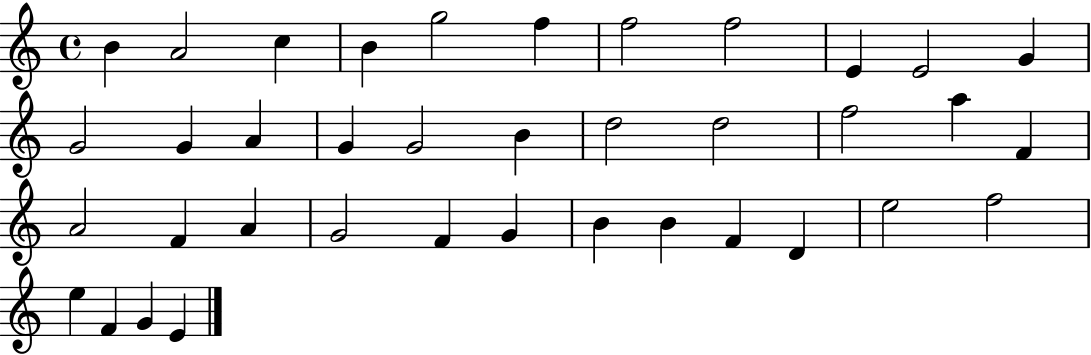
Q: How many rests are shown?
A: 0